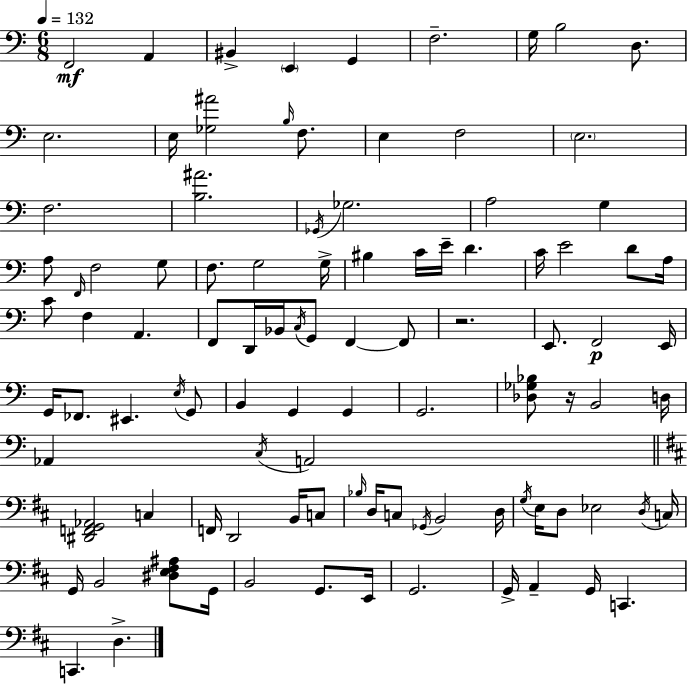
F2/h A2/q B#2/q E2/q G2/q F3/h. G3/s B3/h D3/e. E3/h. E3/s [Gb3,A#4]/h {B3/s} F3/e. E3/q F3/h E3/h. F3/h. [B3,A#4]/h. {Gb2/s} Gb3/h. A3/h G3/q A3/e {F2/s} F3/h G3/e F3/e. G3/h G3/s B#3/q C4/s E4/s D4/q. C4/s E4/h D4/e A3/s C4/e F3/q A2/q. F2/e D2/s Bb2/s {C3/s} G2/e F2/q F2/e R/h. E2/e. F2/h E2/s G2/s Fb2/e. E#2/q. {E3/s} G2/e B2/q G2/q G2/q G2/h. [Db3,Gb3,Bb3]/e R/s B2/h D3/s Ab2/q {C3/s} A2/h [D#2,F2,G2,Ab2]/h C3/q F2/s D2/h B2/s C3/e {Bb3/s} D3/s C3/e {Gb2/s} B2/h D3/s {G3/s} E3/s D3/e Eb3/h {D3/s} C3/s G2/s B2/h [D#3,E3,F#3,A#3]/e G2/s B2/h G2/e. E2/s G2/h. G2/s A2/q G2/s C2/q. C2/q. D3/q.